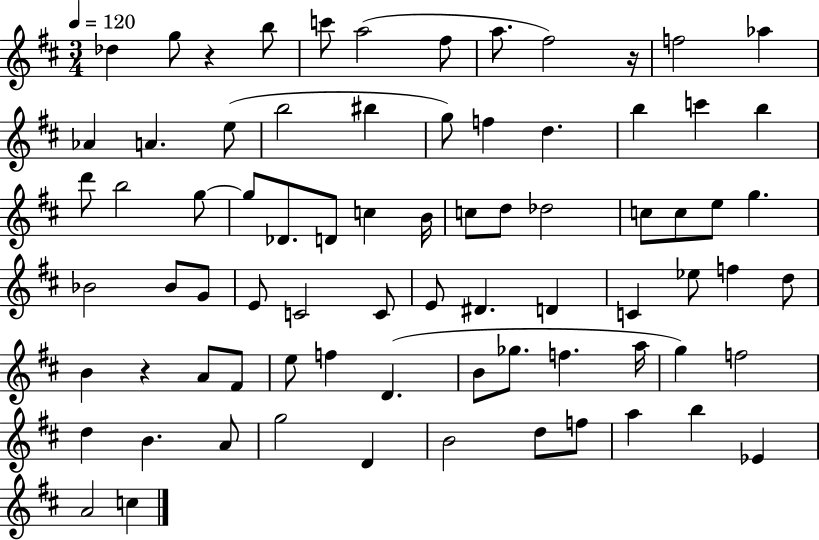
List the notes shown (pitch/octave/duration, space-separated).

Db5/q G5/e R/q B5/e C6/e A5/h F#5/e A5/e. F#5/h R/s F5/h Ab5/q Ab4/q A4/q. E5/e B5/h B#5/q G5/e F5/q D5/q. B5/q C6/q B5/q D6/e B5/h G5/e G5/e Db4/e. D4/e C5/q B4/s C5/e D5/e Db5/h C5/e C5/e E5/e G5/q. Bb4/h Bb4/e G4/e E4/e C4/h C4/e E4/e D#4/q. D4/q C4/q Eb5/e F5/q D5/e B4/q R/q A4/e F#4/e E5/e F5/q D4/q. B4/e Gb5/e. F5/q. A5/s G5/q F5/h D5/q B4/q. A4/e G5/h D4/q B4/h D5/e F5/e A5/q B5/q Eb4/q A4/h C5/q